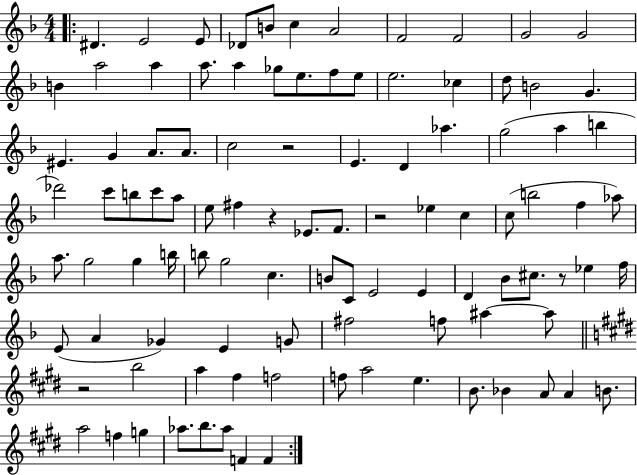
D#4/q. E4/h E4/e Db4/e B4/e C5/q A4/h F4/h F4/h G4/h G4/h B4/q A5/h A5/q A5/e. A5/q Gb5/e E5/e. F5/e E5/e E5/h. Cb5/q D5/e B4/h G4/q. E#4/q. G4/q A4/e. A4/e. C5/h R/h E4/q. D4/q Ab5/q. G5/h A5/q B5/q Db6/h C6/e B5/e C6/e A5/e E5/e F#5/q R/q Eb4/e. F4/e. R/h Eb5/q C5/q C5/e B5/h F5/q Ab5/e A5/e. G5/h G5/q B5/s B5/e G5/h C5/q. B4/e C4/e E4/h E4/q D4/q Bb4/e C#5/e. R/e Eb5/q F5/s E4/e A4/q Gb4/q E4/q G4/e F#5/h F5/e A#5/q A#5/e R/h B5/h A5/q F#5/q F5/h F5/e A5/h E5/q. B4/e. Bb4/q A4/e A4/q B4/e. A5/h F5/q G5/q Ab5/e. B5/e. Ab5/e F4/q F4/q